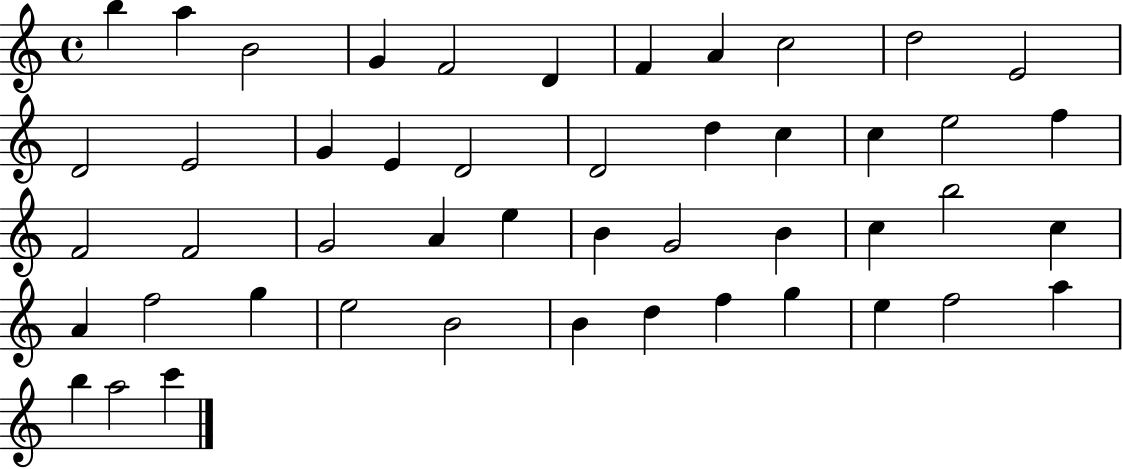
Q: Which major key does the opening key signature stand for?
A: C major